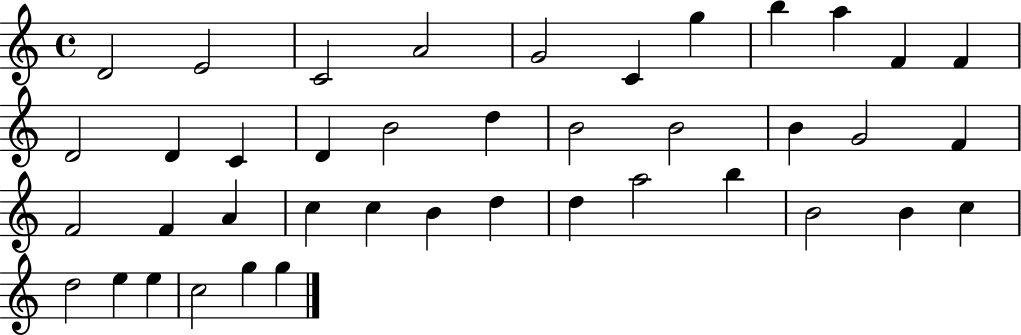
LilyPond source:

{
  \clef treble
  \time 4/4
  \defaultTimeSignature
  \key c \major
  d'2 e'2 | c'2 a'2 | g'2 c'4 g''4 | b''4 a''4 f'4 f'4 | \break d'2 d'4 c'4 | d'4 b'2 d''4 | b'2 b'2 | b'4 g'2 f'4 | \break f'2 f'4 a'4 | c''4 c''4 b'4 d''4 | d''4 a''2 b''4 | b'2 b'4 c''4 | \break d''2 e''4 e''4 | c''2 g''4 g''4 | \bar "|."
}